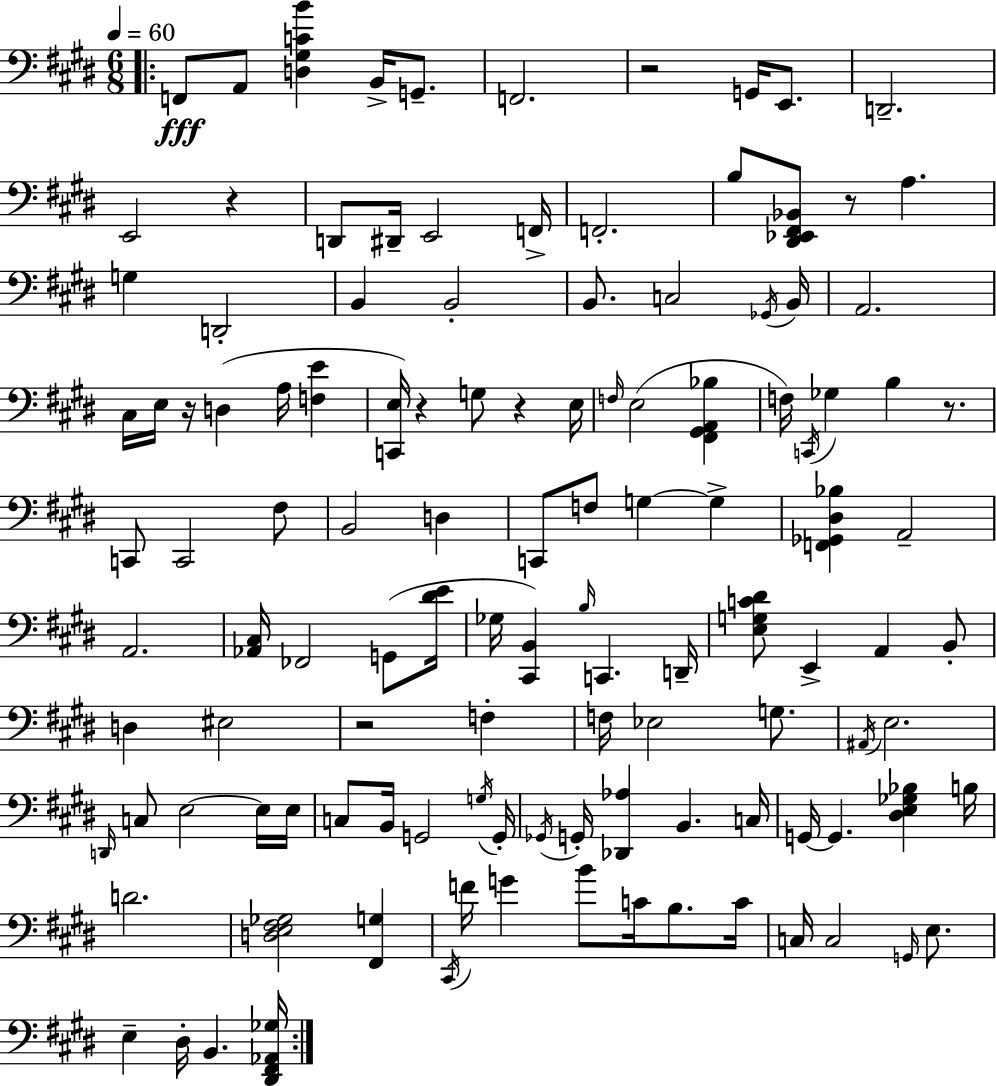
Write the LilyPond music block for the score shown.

{
  \clef bass
  \numericTimeSignature
  \time 6/8
  \key e \major
  \tempo 4 = 60
  \repeat volta 2 { \bar ".|:" f,8\fff a,8 <d gis c' b'>4 b,16-> g,8.-- | f,2. | r2 g,16 e,8. | d,2.-- | \break e,2 r4 | d,8 dis,16-- e,2 f,16-> | f,2.-. | b8 <dis, ees, fis, bes,>8 r8 a4. | \break g4 d,2-. | b,4 b,2-. | b,8. c2 \acciaccatura { ges,16 } b,16 | a,2. | \break cis16 e16 r16 d4( a16 <f e'>4 | <c, e>16) r4 g8 r4 e16 | \grace { f16 } e2( <fis, gis, a, bes>4 | f16) \acciaccatura { c,16 } ges4 b4 r8. | \break c,8 c,2 fis8 | b,2 d4 | c,8 f8 g4~ g4-> | <f, ges, dis bes>4 a,2-- | \break a,2. | <aes, cis>16 fes,2 g,8( <dis' e'>16 | ges16 <cis, b,>4) \grace { b16 } c,4. d,16-- | <e g c' dis'>8 e,4-> a,4 b,8-. | \break d4 eis2 | r2 f4-. | f16 ees2 g8. | \acciaccatura { ais,16 } e2. | \break \grace { d,16 } c8 e2~ e16 e16 | c8 b,16 g,2 \acciaccatura { g16 } g,16-. | \acciaccatura { ges,16 } g,16-. <des, aes>4 b,4. c16 | g,16~ g,4. <dis e ges bes>4 b16 | \break d'2. | <d e fis ges>2 <fis, g>4 | \acciaccatura { cis,16 } f'16 g'4 b'8 c'16 b8. c'16 | c16 c2 \grace { g,16 } e8. | \break e4-- dis16-. b,4. <dis, fis, aes, ges>16 | }
}